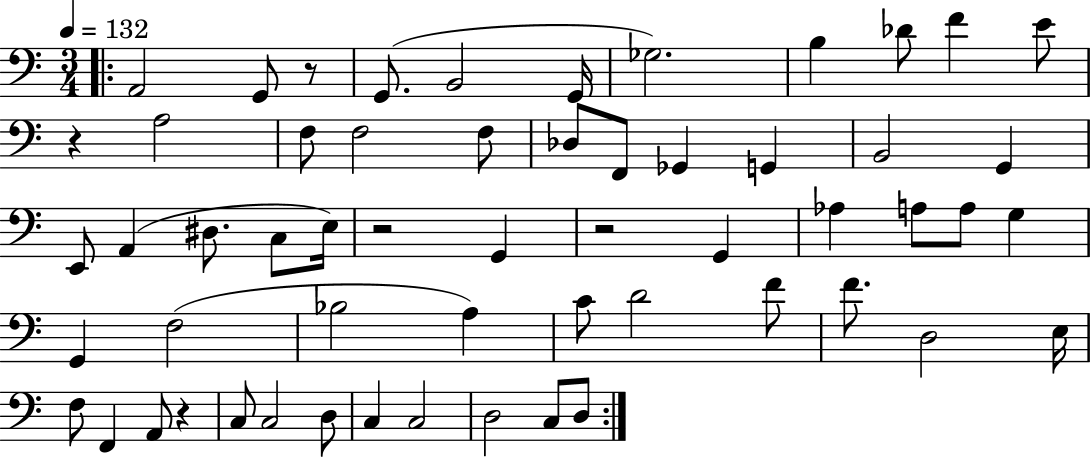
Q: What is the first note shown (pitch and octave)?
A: A2